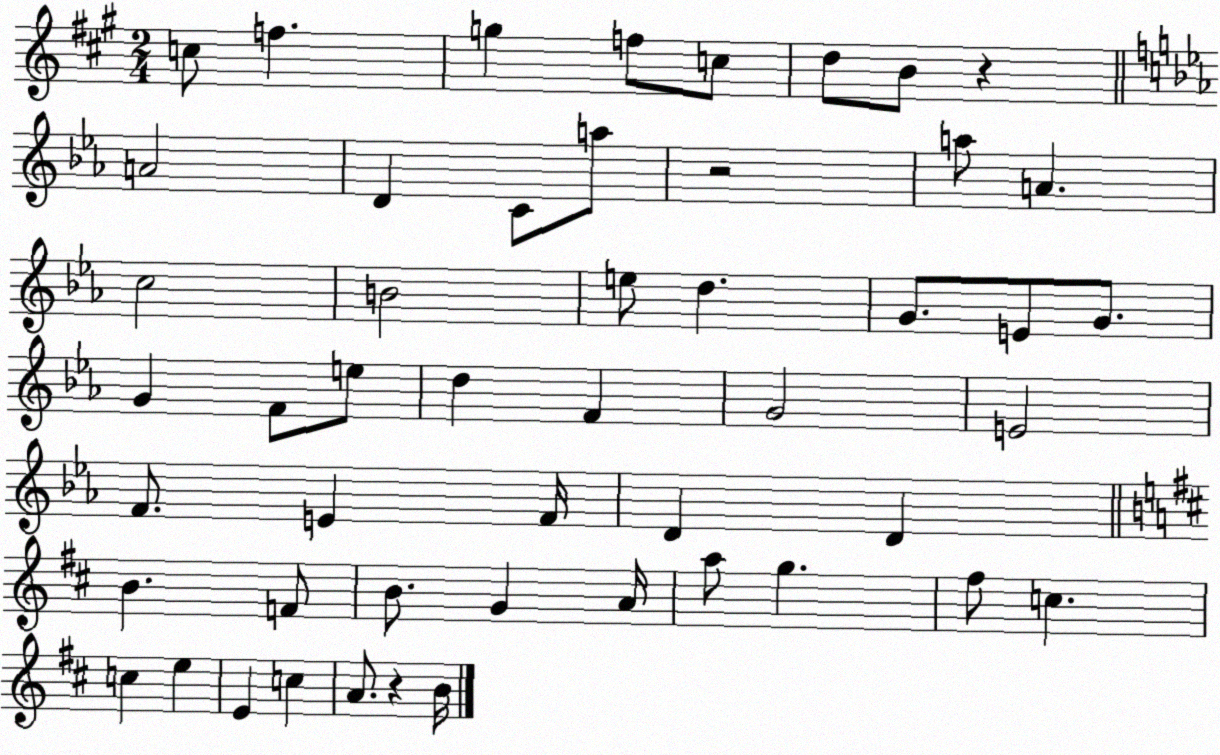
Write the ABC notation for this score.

X:1
T:
M:2/4
L:1/8
K:A
=c =f3 | =g2 =f =c | d B z2 ||
K:Cm
=A4 | D2 C =a | z4 | =a =A3 |
c4 | =B4 | =e d3 | G3/2 =E G3/2 |
G2 F =e | d2 F2 | G4 | =E4 |
F3/2 =E2 F/2 | D2 D2 ||
K:Bm
B3 =F | B3/2 G2 A/2 | a g3 | f =c3 |
=c2 e2 | E2 =c2 | A3/2 z2 B/2 |]